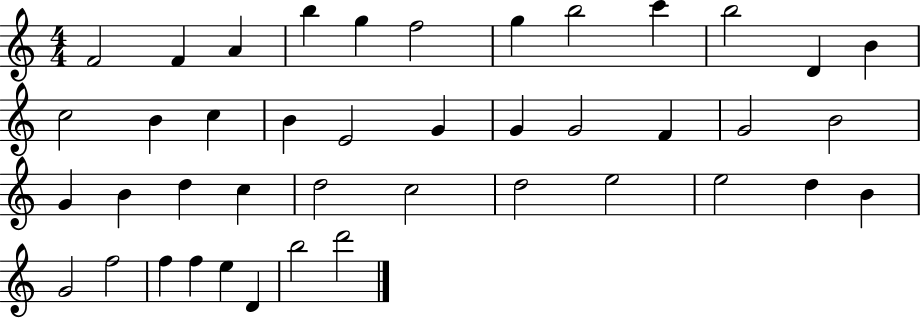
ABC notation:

X:1
T:
M:4/4
L:1/8
K:C
F4 F2 A2 | b2 g2 f4 | g2 b4 c'2 | b4 D2 B2 |
c4 B2 c2 | B2 E4 G2 | G2 G4 F2 | G4 B4 |
G2 B2 d2 c2 | d4 c4 | d4 e4 | e4 d2 B2 |
G4 f4 | f2 f2 e2 D2 | b4 d'4 |]